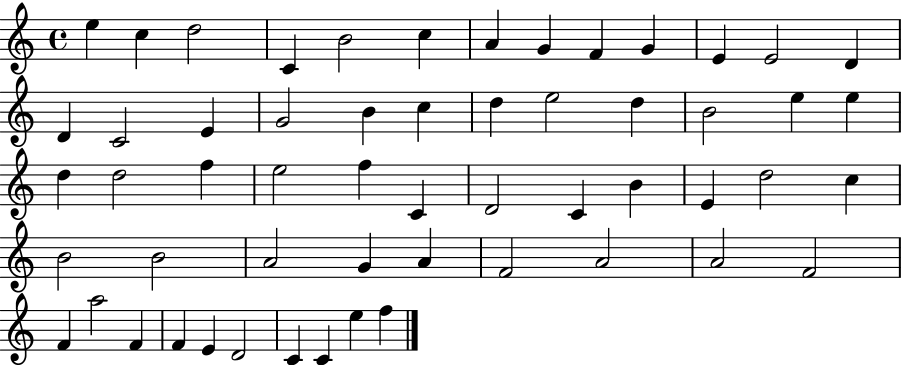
X:1
T:
M:C
L:1/8
K:C
e2 c2 d4 | C2 B4 c2 | A2 G2 F2 G2 | E2 E4 D2 |
D2 C4 E2 | G4 B2 c2 | d2 e4 d2 | B4 e2 e2 |
d2 d4 f2 | e4 f2 C2 | D4 C2 B2 | E2 d4 c2 |
B4 B4 | A4 G2 A2 | F4 A4 | A4 F4 |
F2 a4 F2 | F2 E2 D4 | C2 C2 e2 f2 |]